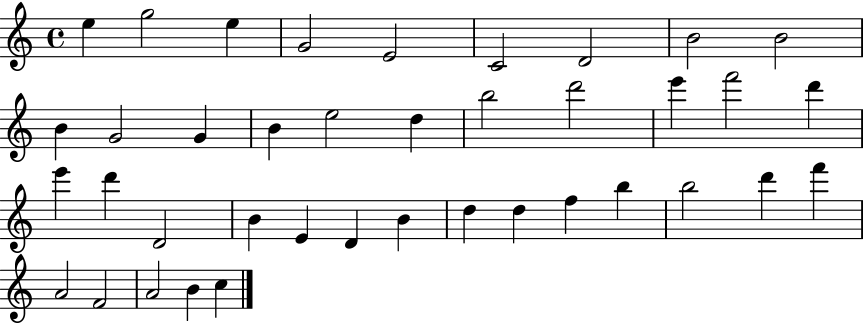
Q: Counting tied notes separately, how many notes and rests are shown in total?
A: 39